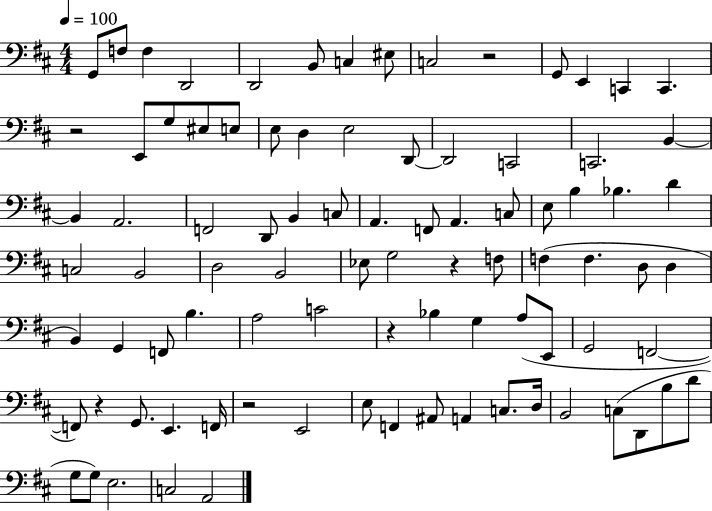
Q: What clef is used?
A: bass